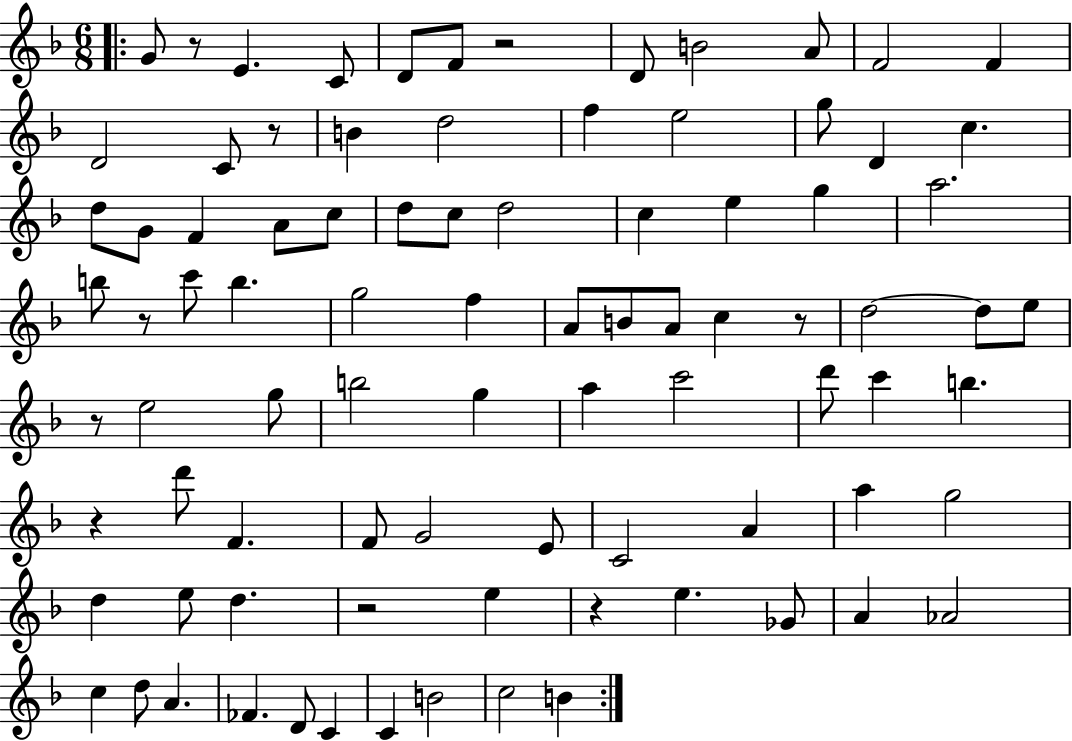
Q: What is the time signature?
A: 6/8